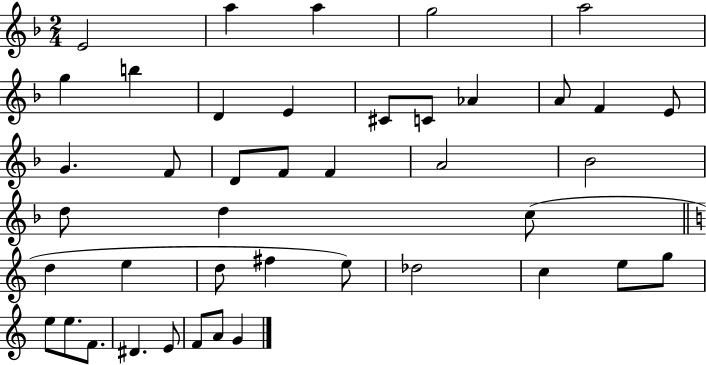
{
  \clef treble
  \numericTimeSignature
  \time 2/4
  \key f \major
  e'2 | a''4 a''4 | g''2 | a''2 | \break g''4 b''4 | d'4 e'4 | cis'8 c'8 aes'4 | a'8 f'4 e'8 | \break g'4. f'8 | d'8 f'8 f'4 | a'2 | bes'2 | \break d''8 d''4 c''8( | \bar "||" \break \key c \major d''4 e''4 | d''8 fis''4 e''8) | des''2 | c''4 e''8 g''8 | \break e''8 e''8. f'8. | dis'4. e'8 | f'8 a'8 g'4 | \bar "|."
}